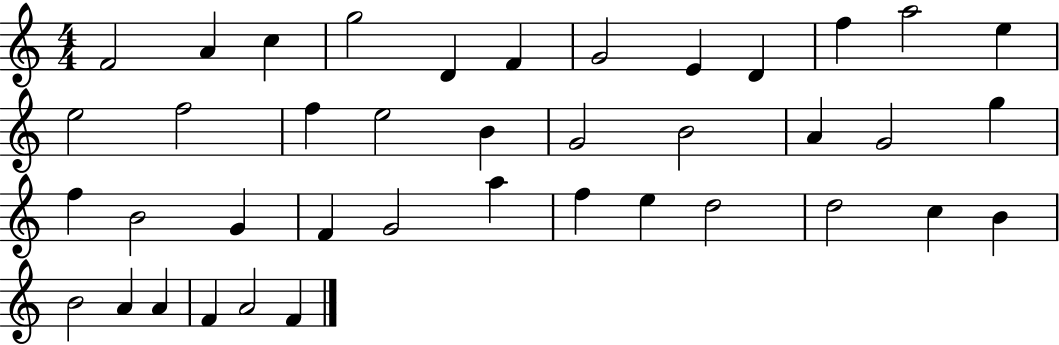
{
  \clef treble
  \numericTimeSignature
  \time 4/4
  \key c \major
  f'2 a'4 c''4 | g''2 d'4 f'4 | g'2 e'4 d'4 | f''4 a''2 e''4 | \break e''2 f''2 | f''4 e''2 b'4 | g'2 b'2 | a'4 g'2 g''4 | \break f''4 b'2 g'4 | f'4 g'2 a''4 | f''4 e''4 d''2 | d''2 c''4 b'4 | \break b'2 a'4 a'4 | f'4 a'2 f'4 | \bar "|."
}